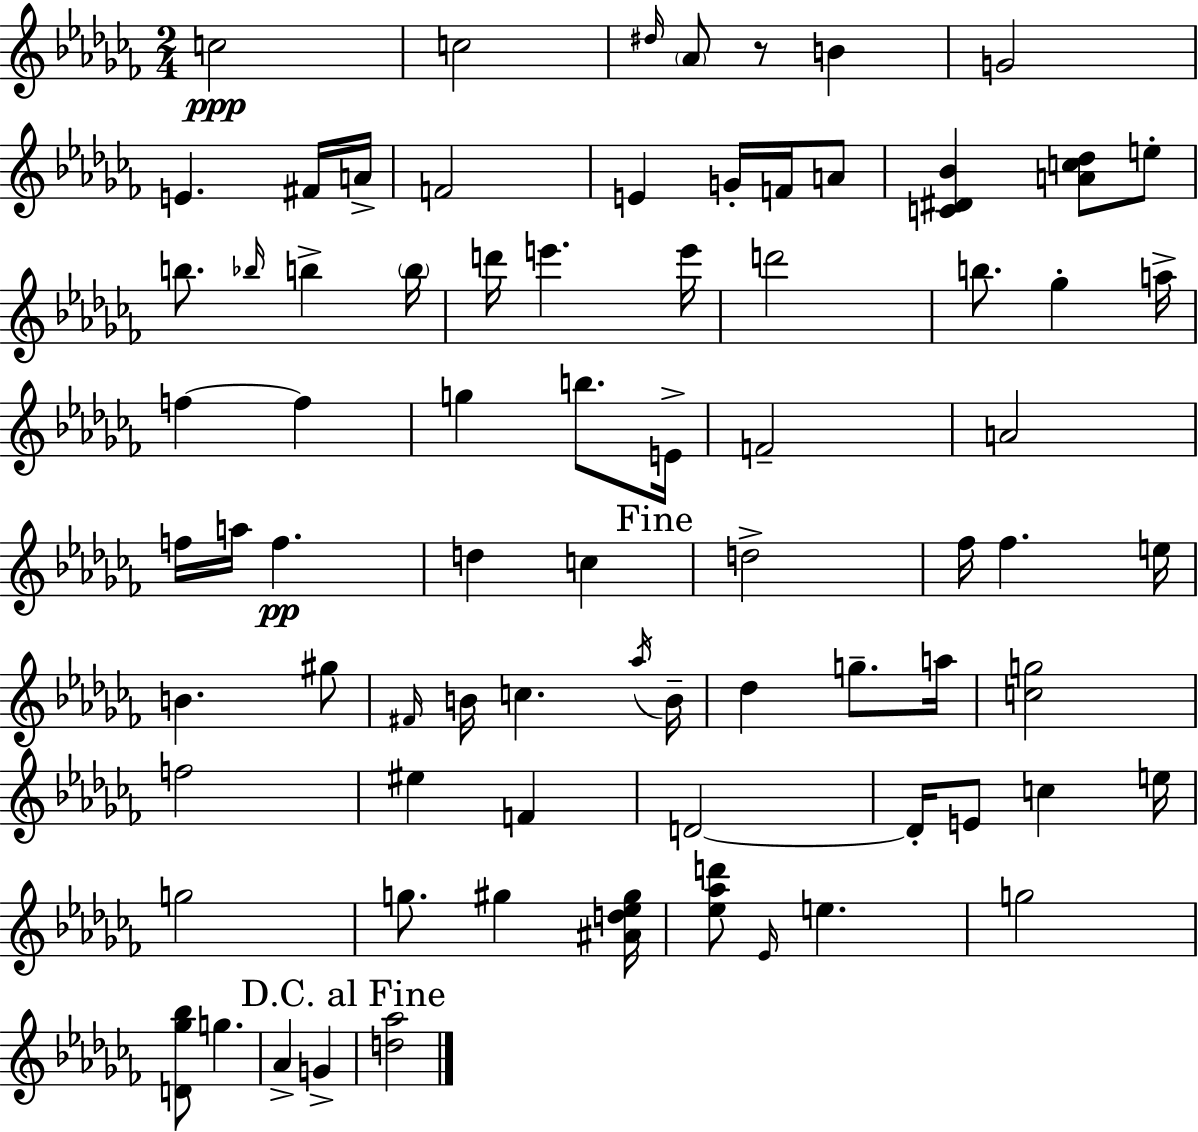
X:1
T:
M:2/4
L:1/8
K:Abm
!ppp!=c4 | =c4 | {^d/2} A z =B2 | =G4 |
=E3 ^F/2 !accent!=A/2 | =F4 | =E2 .=G/2 =F/2 =A | [=C^DB]2 [=A=c_d] .=e |
=b3/2 {_b/2} !accent!=b2 =b/2 | =d'/2 =e'3 =e'/2 | =d'4 | =b3/2 .g2 !accent!=a/2 |
=f2- =f2 | =g2 =b3/2 !accent!=E/2 | !tenuto!=F4 | =A4 |
=f/2 =a/2 !pp!=f3 | =d2 =c2 "^Fine"| !accent!=d4 | f/2 f3 =e/2 |
=B3 ^g | {^F/2} =B/2 =c3 {/a/2} !tenuto!=B/2 | d2 !tenuto!=g3/2 =a/2 | [=c=g]4 |
=f4 | ^e2 =F2 | =D4- | .=D/2 =E =c2 =e/2 |
=g4 | =g3/2 ^g2 [^A=de^g]/2 | [ea=d'] {E/2} =e3 | =g4 |
[=Dgb] =g3 | !accent!A2 !accent!=G2 | [=da]4 "^D.C. al Fine"|]